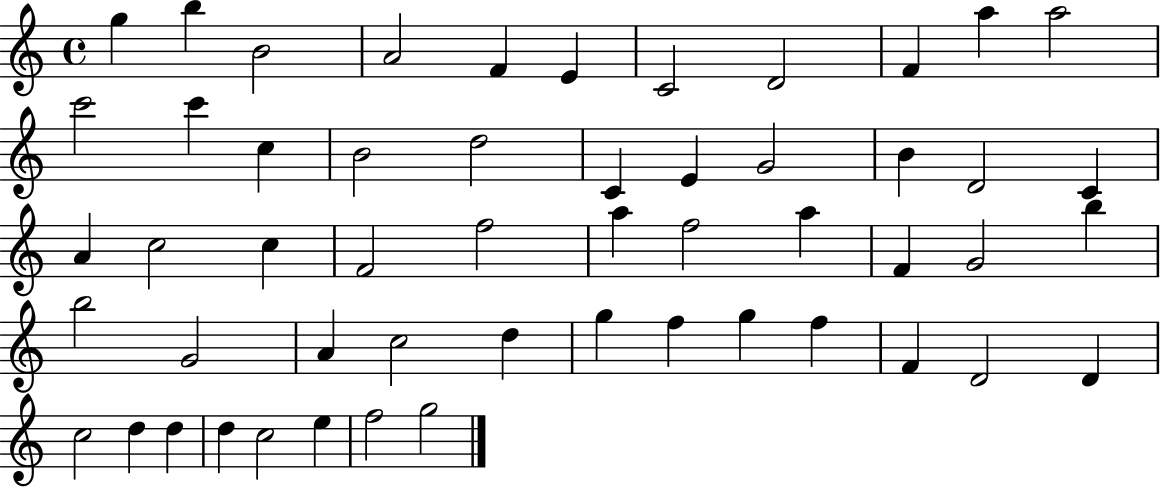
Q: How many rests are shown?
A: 0